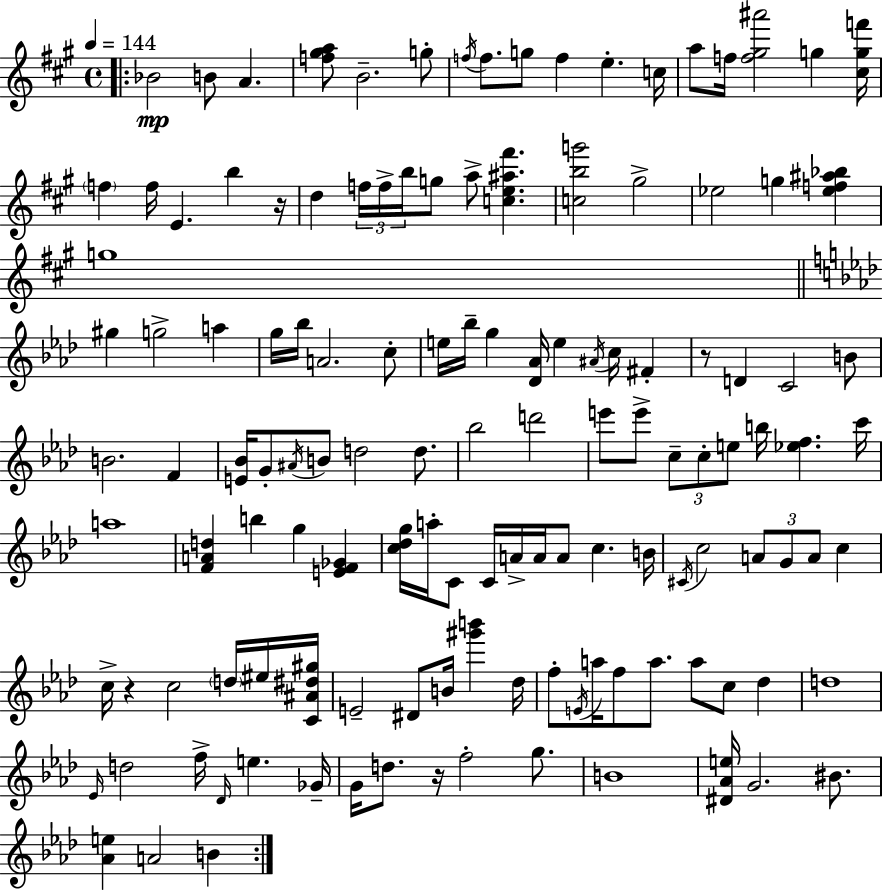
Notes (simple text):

Bb4/h B4/e A4/q. [F5,G#5,A5]/e B4/h. G5/e {F5/s} F5/e. G5/e F5/q E5/q. C5/s A5/e F5/s [F5,G#5,A#6]/h G5/q [C#5,G5,F6]/s F5/q F5/s E4/q. B5/q R/s D5/q 3(F5/s F5/s B5/s) G5/e A5/e [C5,E5,A#5,F#6]/q. [C5,B5,G6]/h G#5/h Eb5/h G5/q [Eb5,F5,A#5,Bb5]/q G5/w G#5/q G5/h A5/q G5/s Bb5/s A4/h. C5/e E5/s Bb5/s G5/q [Db4,Ab4]/s E5/q {A#4/s} C5/s F#4/q R/e D4/q C4/h B4/e B4/h. F4/q [E4,Bb4]/s G4/e {A#4/s} B4/e D5/h D5/e. Bb5/h D6/h E6/e E6/e 3(C5/e C5/e E5/e) B5/s [Eb5,F5]/q. C6/s A5/w [F4,A4,D5]/q B5/q G5/q [E4,F4,Gb4]/q [C5,Db5,G5]/s A5/s C4/e C4/s A4/s A4/s A4/e C5/q. B4/s {C#4/s} C5/h 3(A4/e G4/e A4/e) C5/q C5/s R/q C5/h D5/s E#5/s [C4,A#4,D#5,G#5]/s E4/h D#4/e B4/s [G#6,B6]/q Db5/s F5/e {E4/s} A5/s F5/e A5/e. A5/e C5/e Db5/q D5/w {Eb4/s} D5/h F5/s {Db4/s} E5/q. Gb4/s G4/s D5/e. R/s F5/h G5/e. B4/w [D#4,Ab4,E5]/s G4/h. B#4/e. [Ab4,E5]/q A4/h B4/q